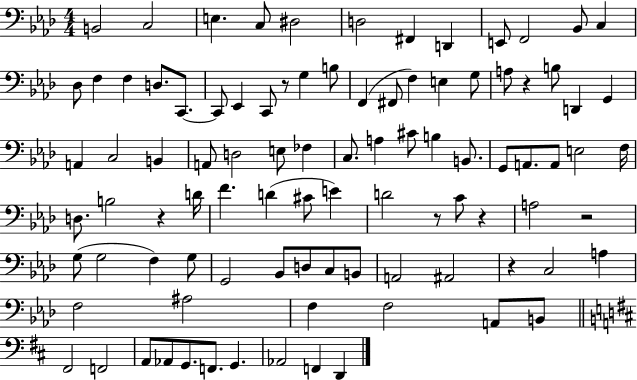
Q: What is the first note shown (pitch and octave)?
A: B2